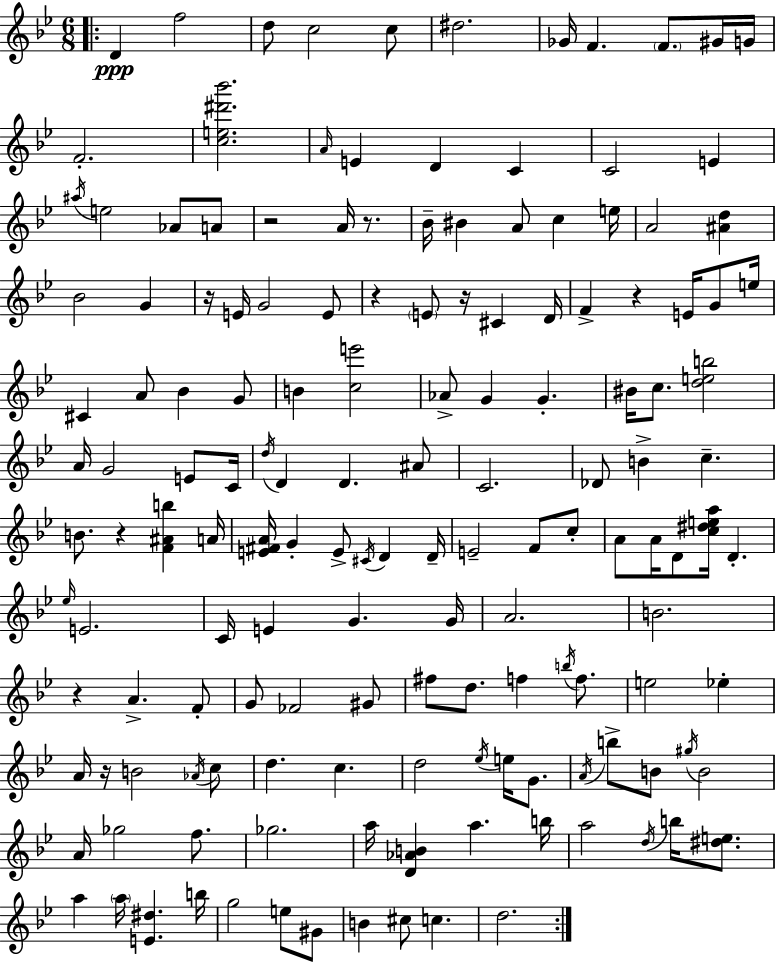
X:1
T:
M:6/8
L:1/8
K:Gm
|: !ppp!D2 f4 | d c4 c | ^d6 | _G/2 F3 F3/2 ^G/2 =G/2 |
.F6 | [c=e^d'b']6 | {A/2} =E2 D2 C2 | C4 =E2 |
{/^a/2} =e4 _A =A | z4 A/2 z3/2 | !tenuto!B/2 ^B2 A c2 =e/2 | A4 [^Ad]2 |
B4 G2 | z/2 =E/2 G4 =E | z2 =E z/2 ^C2 D/2 | !accent!F2 z2 =E/2 G =e/2 |
^C2 A B2 G | =B2 [c=e']4 | !accent!_A G2 .G3 | ^B/2 c3/2 [d=e=b]4 |
A/2 G4 =E C/2 | {/d/2} D2 D3 ^A | C6 | _D !accent!=B2 !tenuto!c3 |
=B3/2 z2 [F^A=b]2 =A/2 | [=E^FA]/2 .G2 !accent!=E {/^C/2} D2 !tenuto!D/2 | !tenuto!=E4 F .c | A A/2 D [c^d=ea]/2 .=D3 |
{e/2} =E6 | C/2 =E2 G3 G/2 | A6 | =B6 |
z2 !accent!A3 .F | G _F4 ^G | ^f d3/2 =f2 {/=b/2} =f3/2 | =e4 ._e2 |
A/2 z/2 =B4 {/_A/2} c | d3 c3 | d4 {/e/2} =e/2 G3/2 | {/A/2} !accent!=b =B {/^g/2} =B4 |
A/2 _g4 f3/2 | _g6 | a/2 [D_A=B]2 =a3 =b/2 | a4 {/d/2} =b/2 [^d=e]3/2 |
a2 a/2 [=E^d]3 =b/2 | g4 =e ^G | =B2 ^c =c3 | d6 :|